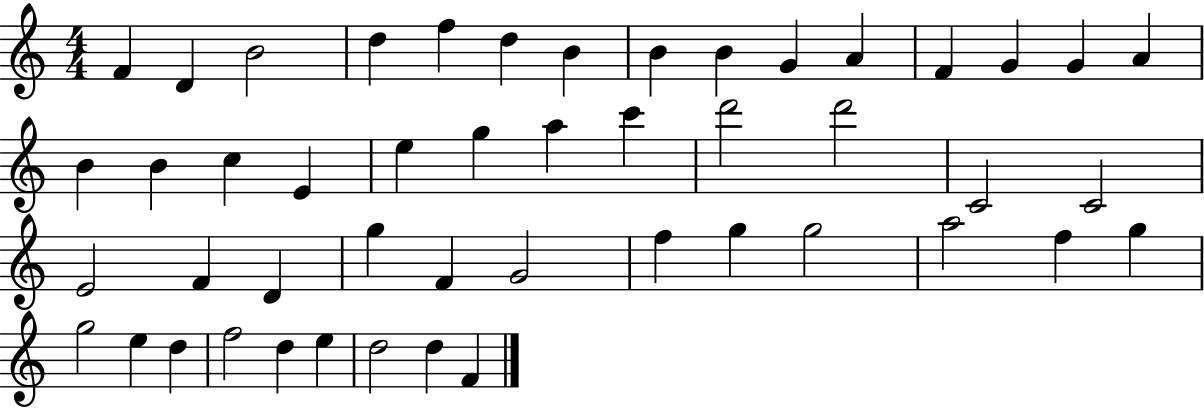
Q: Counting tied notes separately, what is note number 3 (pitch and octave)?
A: B4